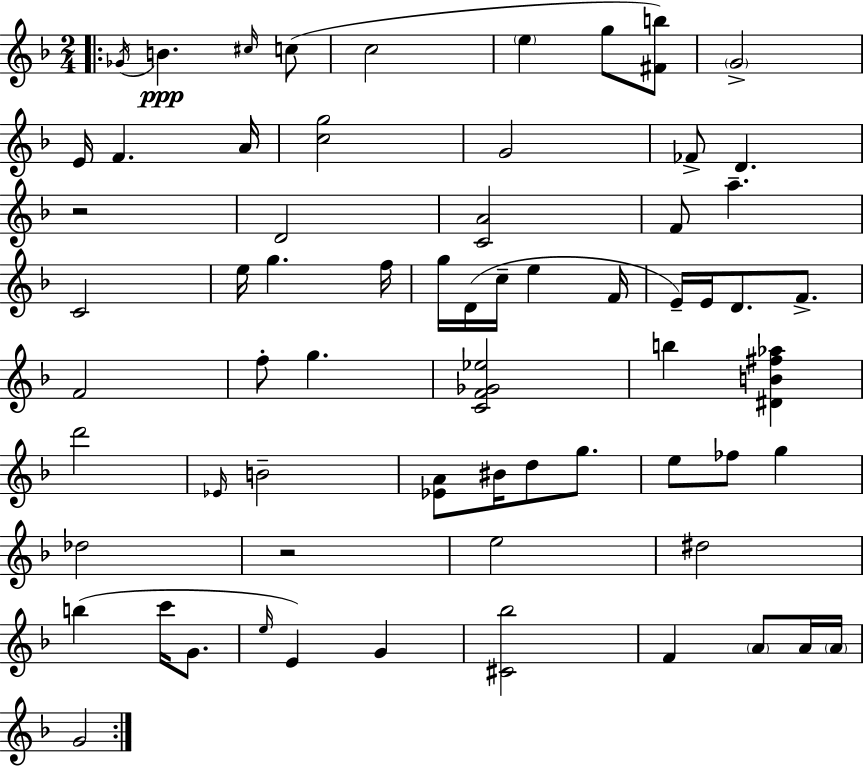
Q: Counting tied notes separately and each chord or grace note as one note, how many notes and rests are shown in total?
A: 66